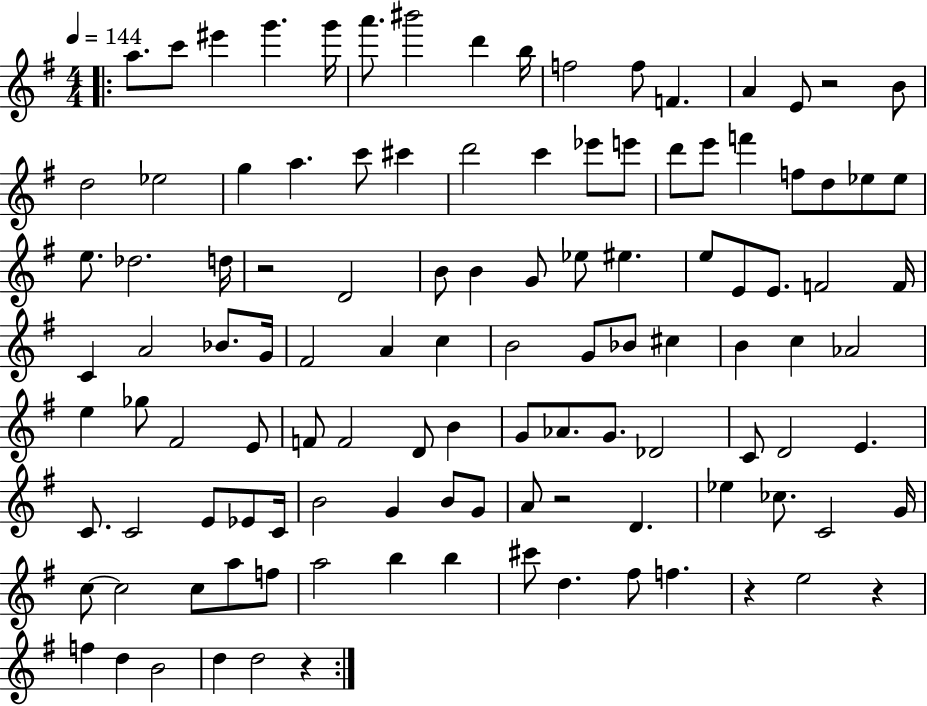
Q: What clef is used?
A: treble